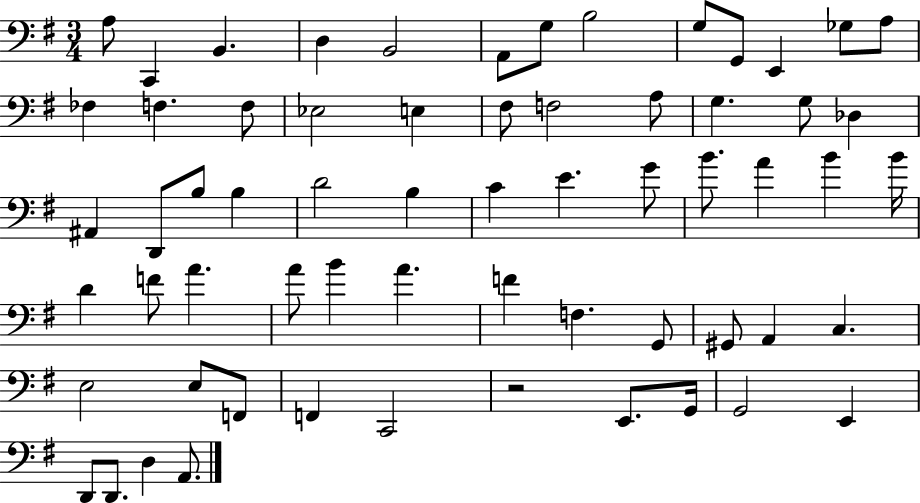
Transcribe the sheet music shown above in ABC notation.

X:1
T:
M:3/4
L:1/8
K:G clef=bass
A, C,,2 B,,3 | D,2 B,,4 | A,, G, B,4 | G, G,, E,,2 _G, A, |
_F,2 =F,3 =F, | _E,4 =E,2 | F, =F,4 A, | G,3 G, _D,2 |
^A,,2 D,, B, B,2 | D4 B,2 | C2 E3 G | B3/2 A2 B2 B/2 |
D2 =F A3 | A B2 A3 | =F2 =F,3 G,, | ^G,, A,,2 C,3 |
E,4 E, =F,, | =F,,2 C,,4 | z4 E,,3/2 G,,/2 | G,,4 E,,2 |
D,, D,,3/2 D,2 A,,3/2 |]